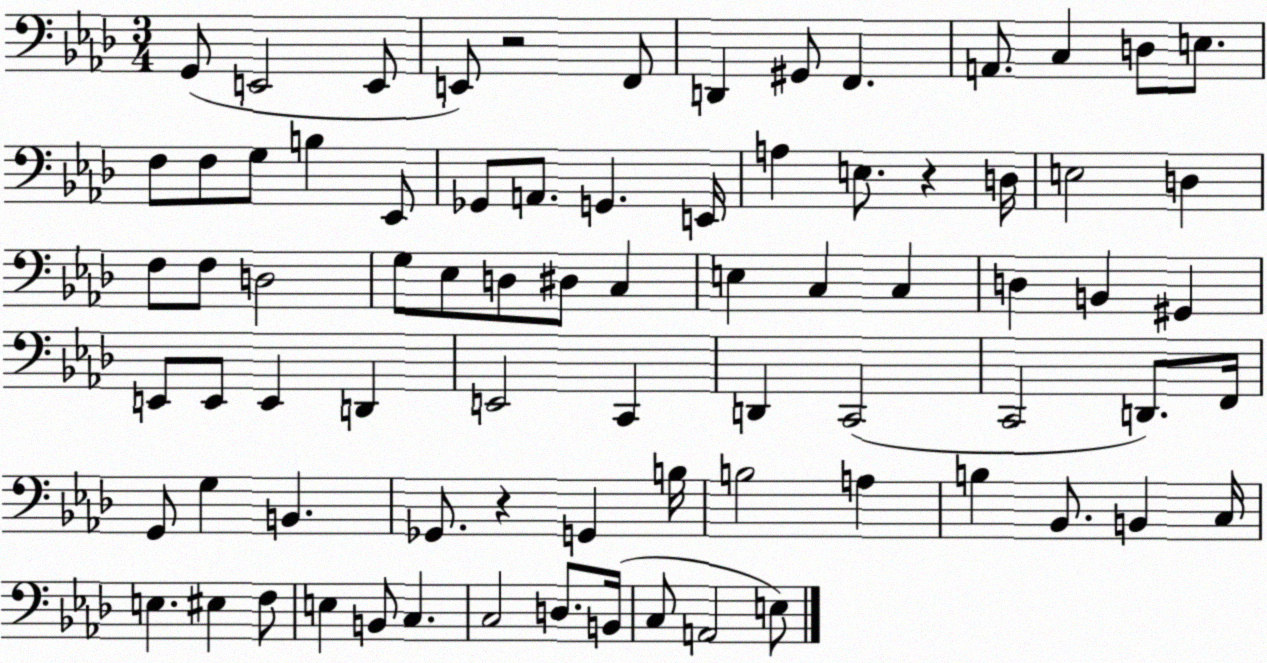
X:1
T:
M:3/4
L:1/8
K:Ab clef=bass
(G,, =E,,4 =E,, | =E,,) z4 F,, | =D,,2 ^G,, F,,3 | =A,,3/2 C,2 =D, =E,3/2 |
F, F, G, =B,2 E,, | _G,, =A,,3/2 =G,,3 =E,,/2 | =A,2 =E,3/2 z2 =D,/2 | =E,4 =D,2 |
F, F, =D,4 | G, E, =D, ^D, C,2 | =E,2 C,2 C,2 | =D,2 =B,,2 ^G,,2 |
=E,, =E,, =E,,2 =D,,2 | =E,,4 C,,2 | =D,,2 (C,,4 | C,,4 =D,,3/2) F,,/2 |
G,, G,2 =B,,3 | _G,,3/2 z2 =G,,2 =B,/2 | =B,4 =A,2 | =B,2 _B,,3/2 =B,,2 C,/2 |
=E,3 ^E,2 F, | =E,2 =B,, C,3 | C,4 =D,3/2 (=B,,/2 | C, =A,,4 =E,) |]